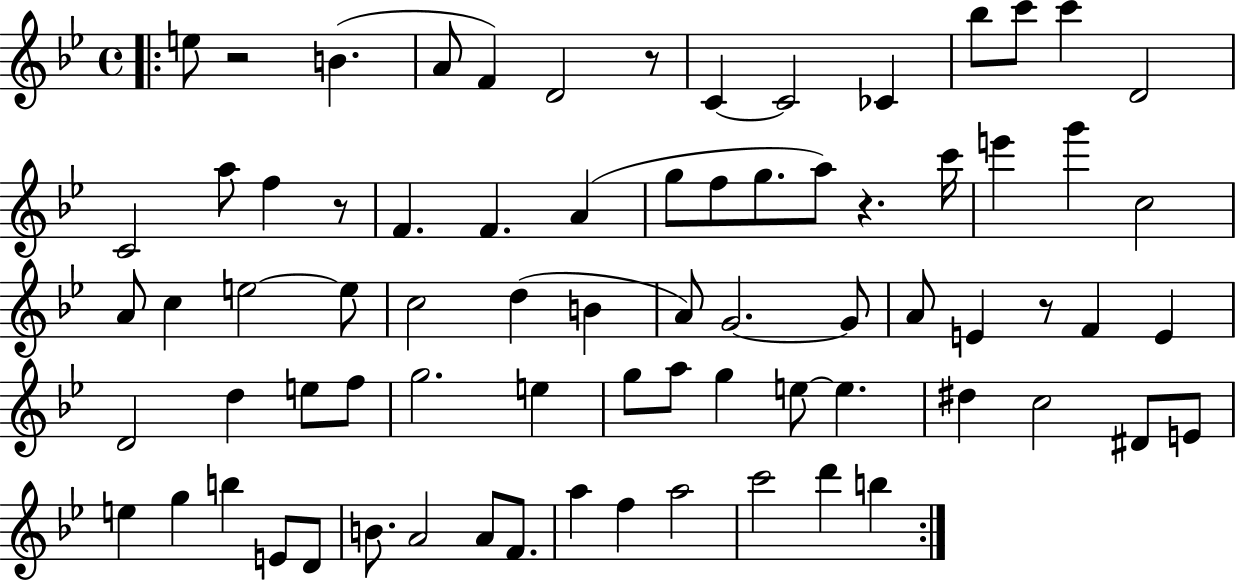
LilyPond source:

{
  \clef treble
  \time 4/4
  \defaultTimeSignature
  \key bes \major
  \repeat volta 2 { \bar ".|:" e''8 r2 b'4.( | a'8 f'4) d'2 r8 | c'4~ c'2 ces'4 | bes''8 c'''8 c'''4 d'2 | \break c'2 a''8 f''4 r8 | f'4. f'4. a'4( | g''8 f''8 g''8. a''8) r4. c'''16 | e'''4 g'''4 c''2 | \break a'8 c''4 e''2~ e''8 | c''2 d''4( b'4 | a'8) g'2.~ g'8 | a'8 e'4 r8 f'4 e'4 | \break d'2 d''4 e''8 f''8 | g''2. e''4 | g''8 a''8 g''4 e''8~ e''4. | dis''4 c''2 dis'8 e'8 | \break e''4 g''4 b''4 e'8 d'8 | b'8. a'2 a'8 f'8. | a''4 f''4 a''2 | c'''2 d'''4 b''4 | \break }
}